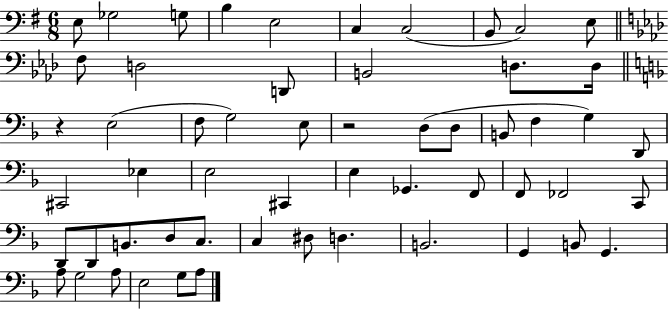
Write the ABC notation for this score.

X:1
T:
M:6/8
L:1/8
K:G clef=bass
E, _G,4 =G, | B,2 E,4 | C,2 (C,4 | B,, C,4) E, ||
K:Ab clef=bass
F, =D,4 =D,, | =B,,4 =D,3/2 =D,/2 ||
K:Dm clef=bass
z2 (E,4 | F, G,4) E, | z4 (D, D, | =B,, F,2 G,2) D,, |
^C,,4 _E,2 | E,4 ^C,,2 | E,2 _G,,3 F,, | F,, _F,,4 C,, |
D,, D,, =B,,3/2 D, C,3/2 | C,2 ^D, =D,3 | =B,,6 | G,,2 =B,, G,,3 |
A, G,4 A, | E,4 G, A, |]